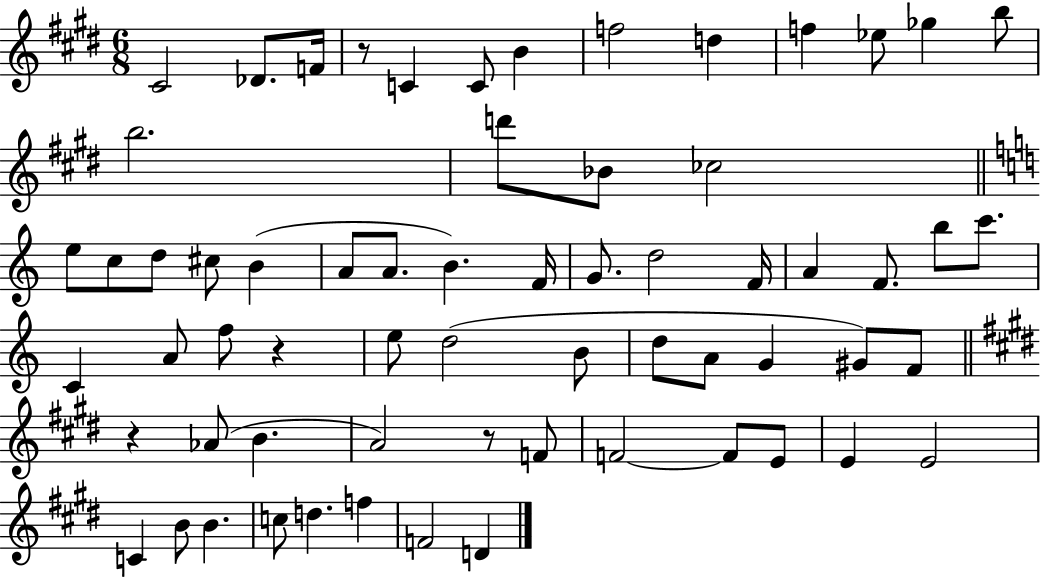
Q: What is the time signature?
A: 6/8